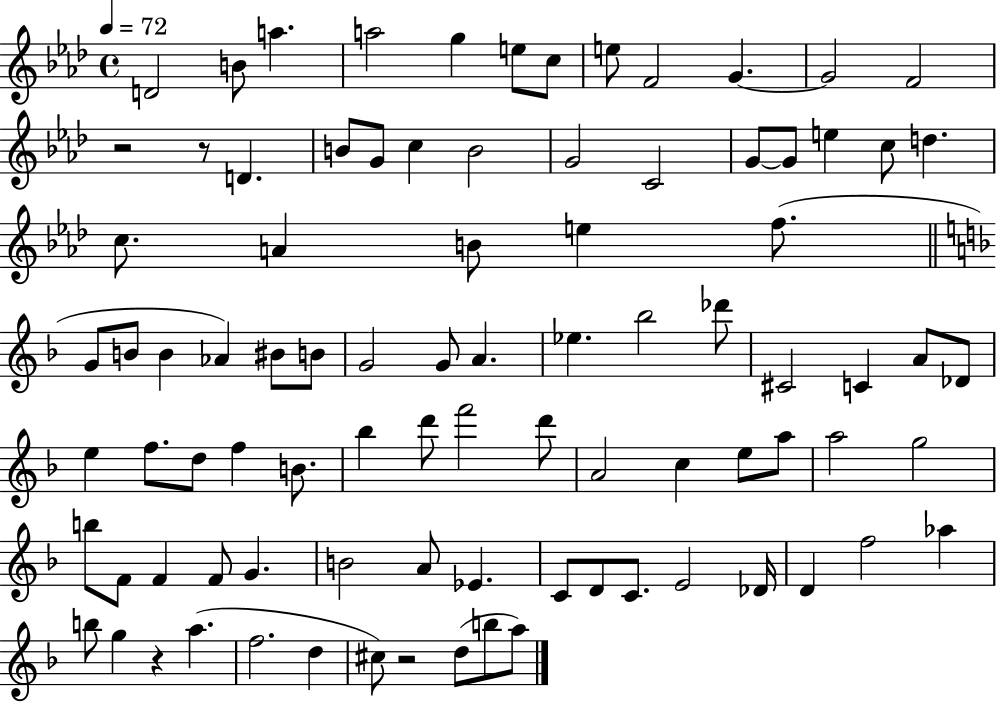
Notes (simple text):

D4/h B4/e A5/q. A5/h G5/q E5/e C5/e E5/e F4/h G4/q. G4/h F4/h R/h R/e D4/q. B4/e G4/e C5/q B4/h G4/h C4/h G4/e G4/e E5/q C5/e D5/q. C5/e. A4/q B4/e E5/q F5/e. G4/e B4/e B4/q Ab4/q B#4/e B4/e G4/h G4/e A4/q. Eb5/q. Bb5/h Db6/e C#4/h C4/q A4/e Db4/e E5/q F5/e. D5/e F5/q B4/e. Bb5/q D6/e F6/h D6/e A4/h C5/q E5/e A5/e A5/h G5/h B5/e F4/e F4/q F4/e G4/q. B4/h A4/e Eb4/q. C4/e D4/e C4/e. E4/h Db4/s D4/q F5/h Ab5/q B5/e G5/q R/q A5/q. F5/h. D5/q C#5/e R/h D5/e B5/e A5/e